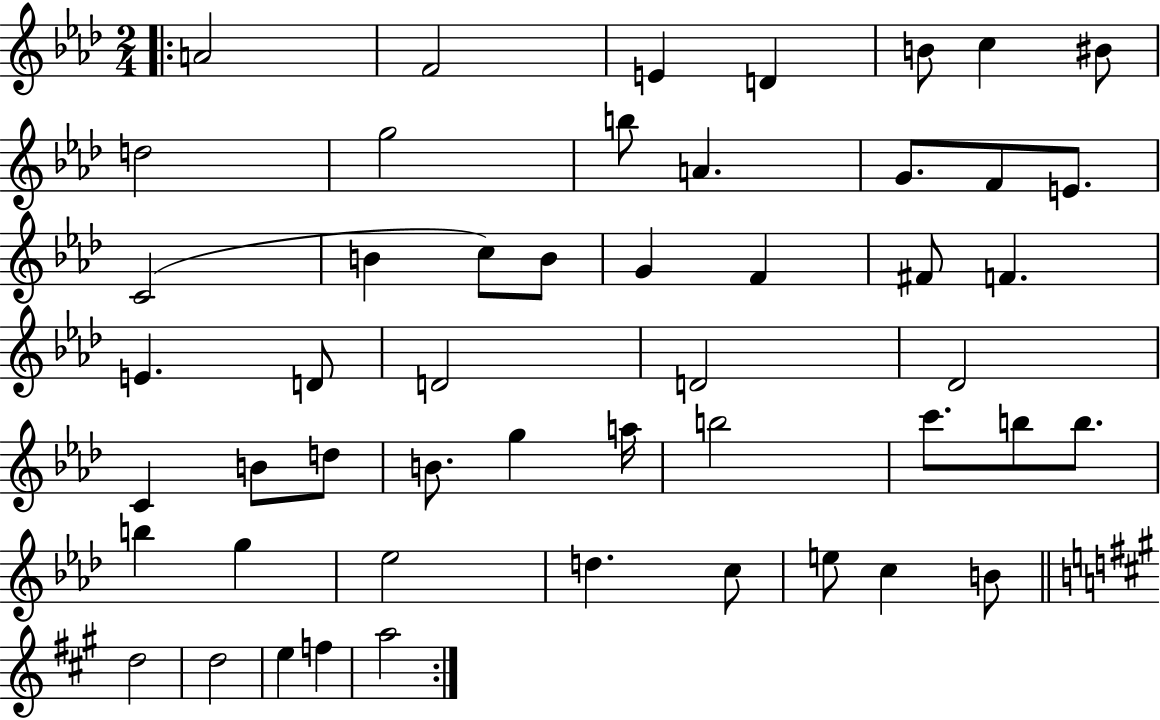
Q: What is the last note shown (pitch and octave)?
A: A5